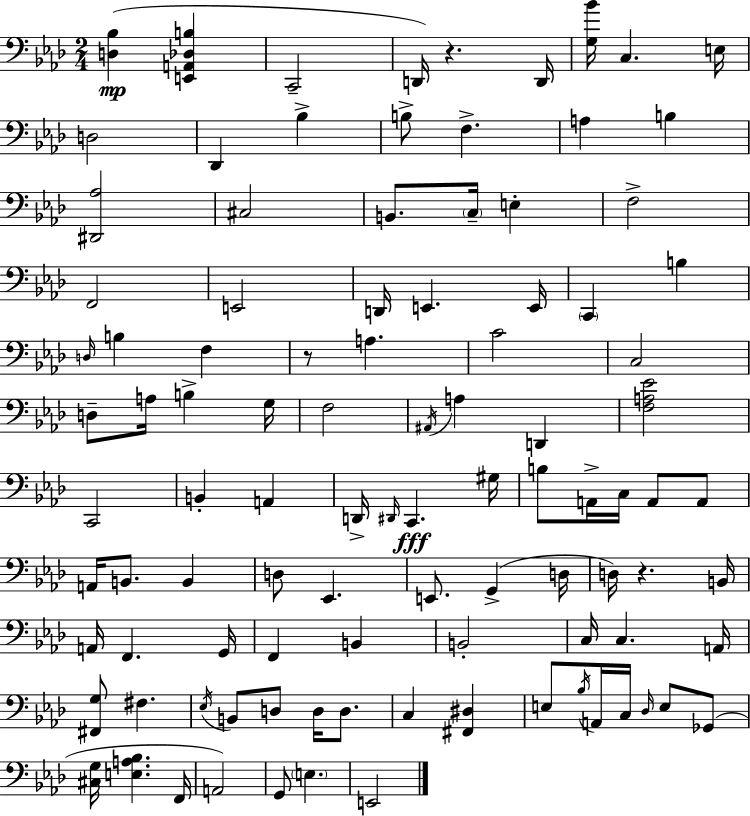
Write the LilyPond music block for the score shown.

{
  \clef bass
  \numericTimeSignature
  \time 2/4
  \key f \minor
  <d bes>4(\mp <e, a, des b>4 | c,2-- | d,16) r4. d,16 | <g bes'>16 c4. e16 | \break d2 | des,4 bes4-> | b8-> f4.-> | a4 b4 | \break <dis, aes>2 | cis2 | b,8. \parenthesize c16-- e4-. | f2-> | \break f,2 | e,2 | d,16 e,4. e,16 | \parenthesize c,4 b4 | \break \grace { d16 } b4 f4 | r8 a4. | c'2 | c2 | \break d8-- a16 b4-> g16 | f2 | \acciaccatura { ais,16 } a4 d,4 | <f a ees'>2 | \break c,2 | b,4-. a,4 | d,16-> \grace { dis,16 } c,4.\fff gis16 | b8 a,16-> c16 a,8 a,8 | \break a,16 b,8. b,4 | d8 ees,4. | e,8. g,4->( d16 | d16) r4. b,16 | \break a,16 f,4. g,16 | f,4 b,4 | b,2-. | c16 c4. a,16 | \break <fis, g>8 fis4. | \acciaccatura { ees16 } b,8 d8 d16 d8. | c4 <fis, dis>4 | e8 \acciaccatura { bes16 } a,16 c16 \grace { des16 } e8 ges,8( | \break <cis g>16 <e a bes>4. f,16 | a,2) | g,8 \parenthesize e4. | e,2 | \break \bar "|."
}